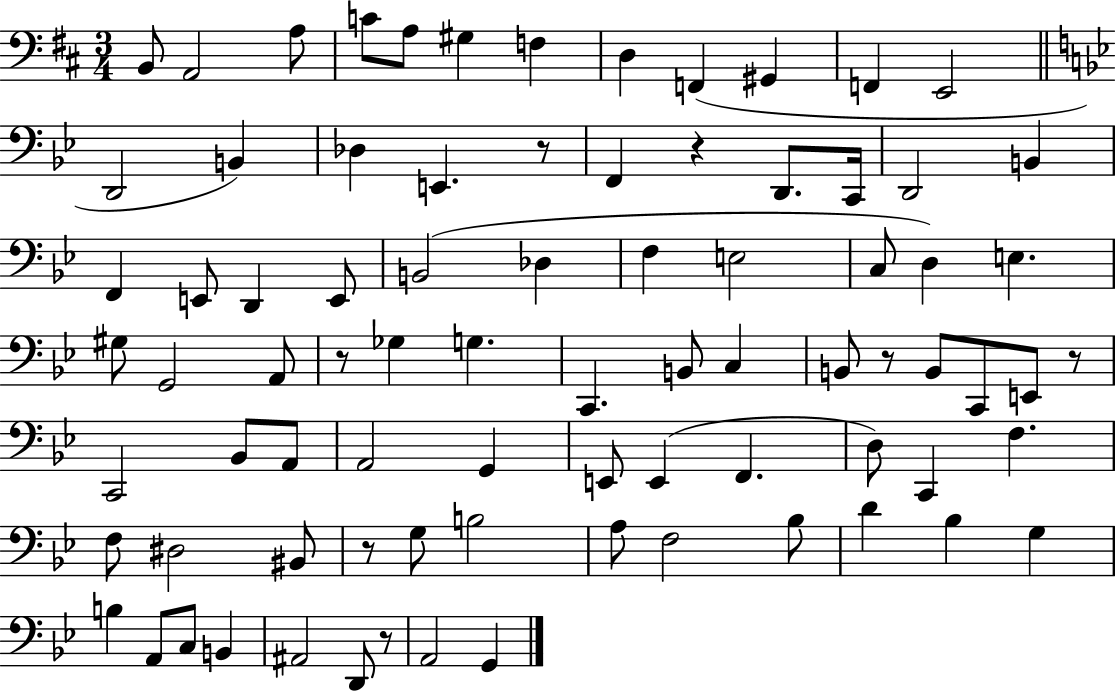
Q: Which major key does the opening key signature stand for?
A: D major